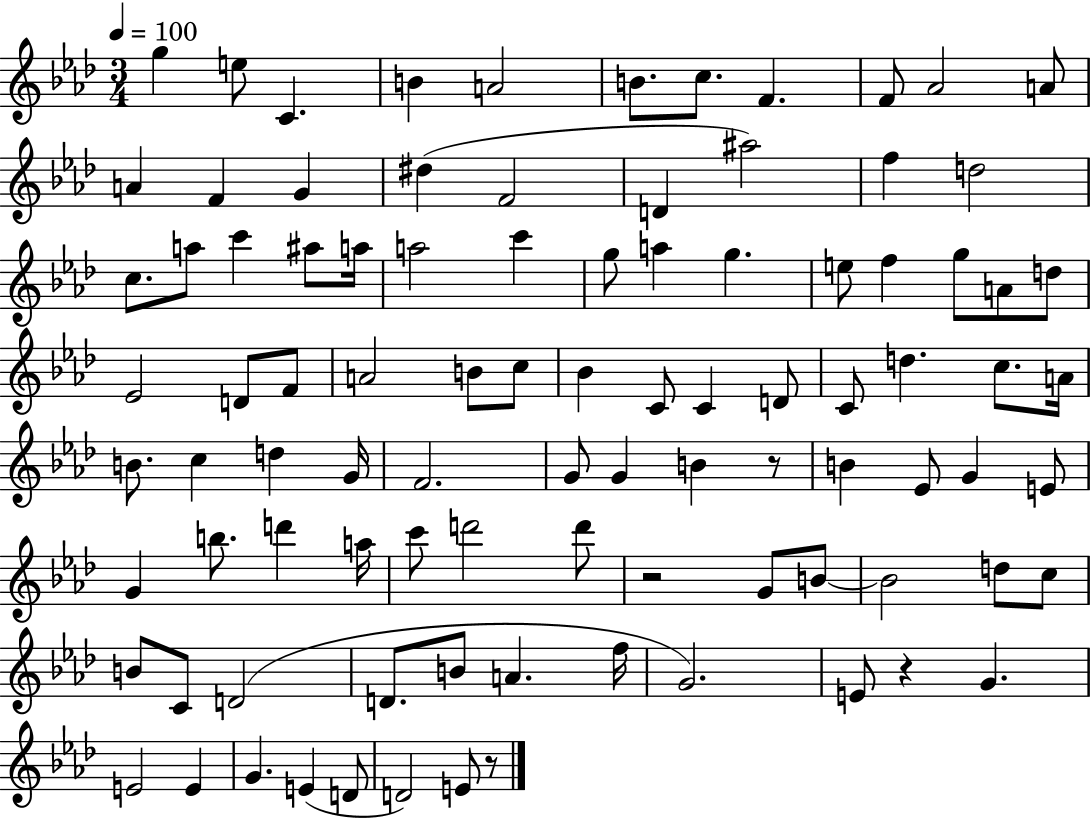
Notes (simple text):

G5/q E5/e C4/q. B4/q A4/h B4/e. C5/e. F4/q. F4/e Ab4/h A4/e A4/q F4/q G4/q D#5/q F4/h D4/q A#5/h F5/q D5/h C5/e. A5/e C6/q A#5/e A5/s A5/h C6/q G5/e A5/q G5/q. E5/e F5/q G5/e A4/e D5/e Eb4/h D4/e F4/e A4/h B4/e C5/e Bb4/q C4/e C4/q D4/e C4/e D5/q. C5/e. A4/s B4/e. C5/q D5/q G4/s F4/h. G4/e G4/q B4/q R/e B4/q Eb4/e G4/q E4/e G4/q B5/e. D6/q A5/s C6/e D6/h D6/e R/h G4/e B4/e B4/h D5/e C5/e B4/e C4/e D4/h D4/e. B4/e A4/q. F5/s G4/h. E4/e R/q G4/q. E4/h E4/q G4/q. E4/q D4/e D4/h E4/e R/e